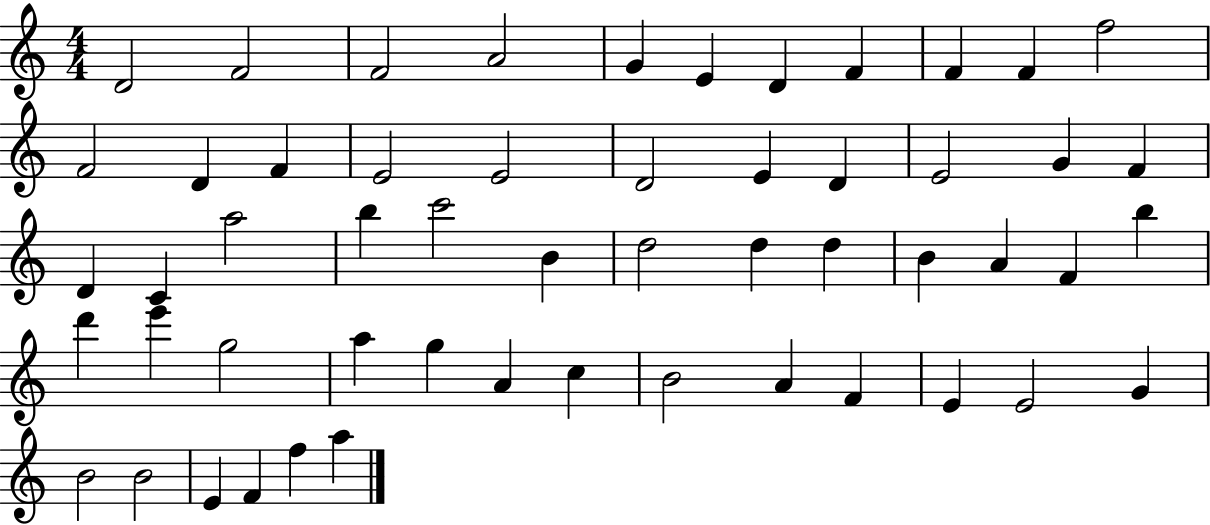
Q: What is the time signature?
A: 4/4